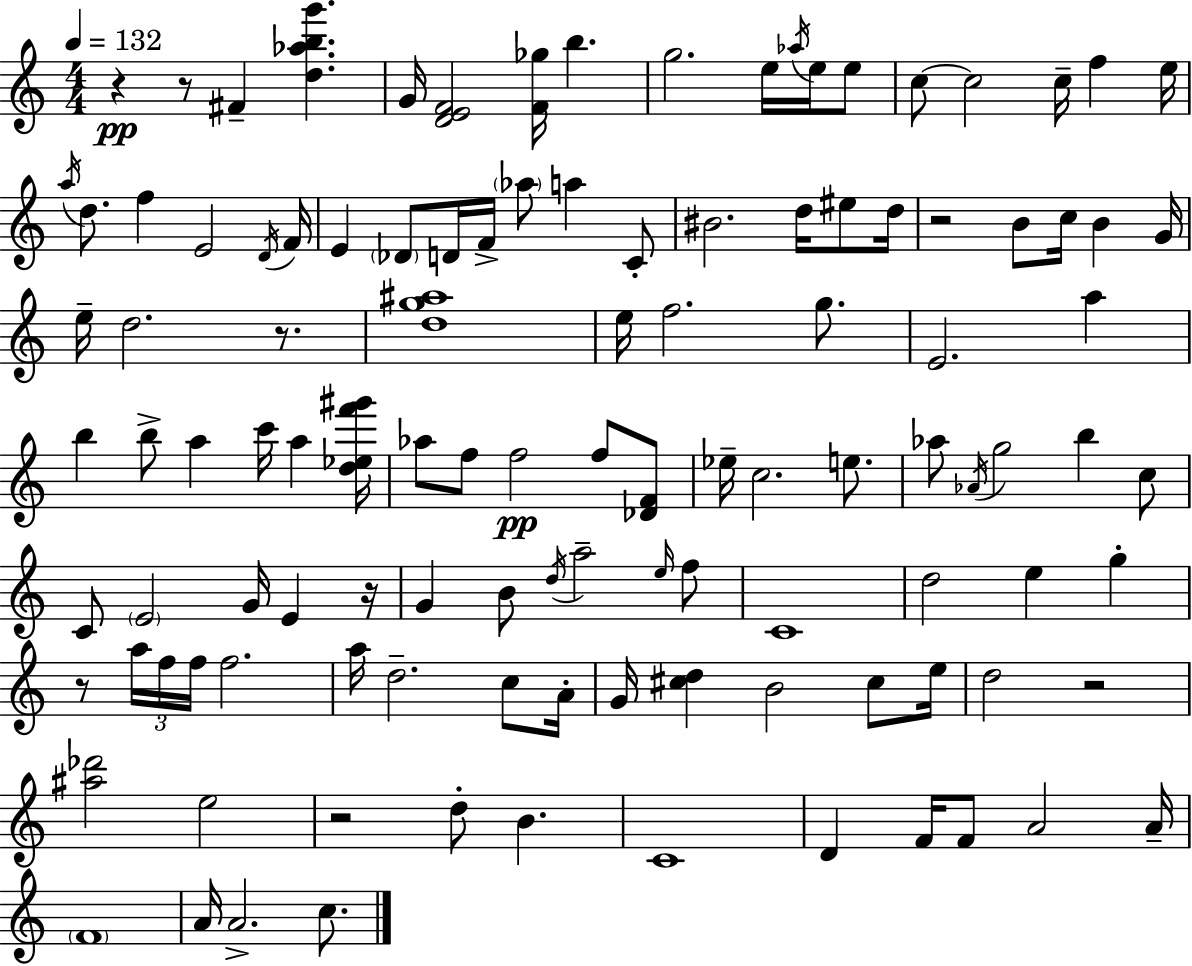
{
  \clef treble
  \numericTimeSignature
  \time 4/4
  \key a \minor
  \tempo 4 = 132
  r4\pp r8 fis'4-- <d'' aes'' b'' g'''>4. | g'16 <d' e' f'>2 <f' ges''>16 b''4. | g''2. e''16 \acciaccatura { aes''16 } e''16 e''8 | c''8~ c''2 c''16-- f''4 e''16 | \break \acciaccatura { a''16 } d''8. f''4 e'2 \acciaccatura { d'16 } f'16 | e'4 \parenthesize des'8 d'16 f'16-> \parenthesize aes''8 a''4 c'8-. | bis'2. d''16 eis''8 d''16 | r2 b'8 c''16 b'4 g'16 | \break e''16-- d''2. r8. | <d'' g'' ais''>1 | e''16 f''2. g''8. | e'2. a''4 | \break b''4 b''8-> a''4 c'''16 a''4 <d'' ees'' f''' gis'''>16 | aes''8 f''8 f''2\pp f''8 <des' f'>8 | ees''16-- c''2. e''8. | aes''8 \acciaccatura { aes'16 } g''2 b''4 c''8 | \break c'8 \parenthesize e'2 g'16 e'4 r16 | g'4 b'8 \acciaccatura { d''16 } a''2-- \grace { e''16 } f''8 | c'1 | d''2 e''4 g''4-. | \break r8 \tuplet 3/2 { a''16 f''16 f''16 } f''2. | a''16 d''2.-- c''8 a'16-. | g'16 <cis'' d''>4 b'2 cis''8 e''16 | d''2 r2 | \break <ais'' des'''>2 e''2 | r2 d''8-. b'4. | c'1 | d'4 f'16 f'8 a'2 a'16-- | \break \parenthesize f'1 | a'16 a'2.-> c''8. | \bar "|."
}